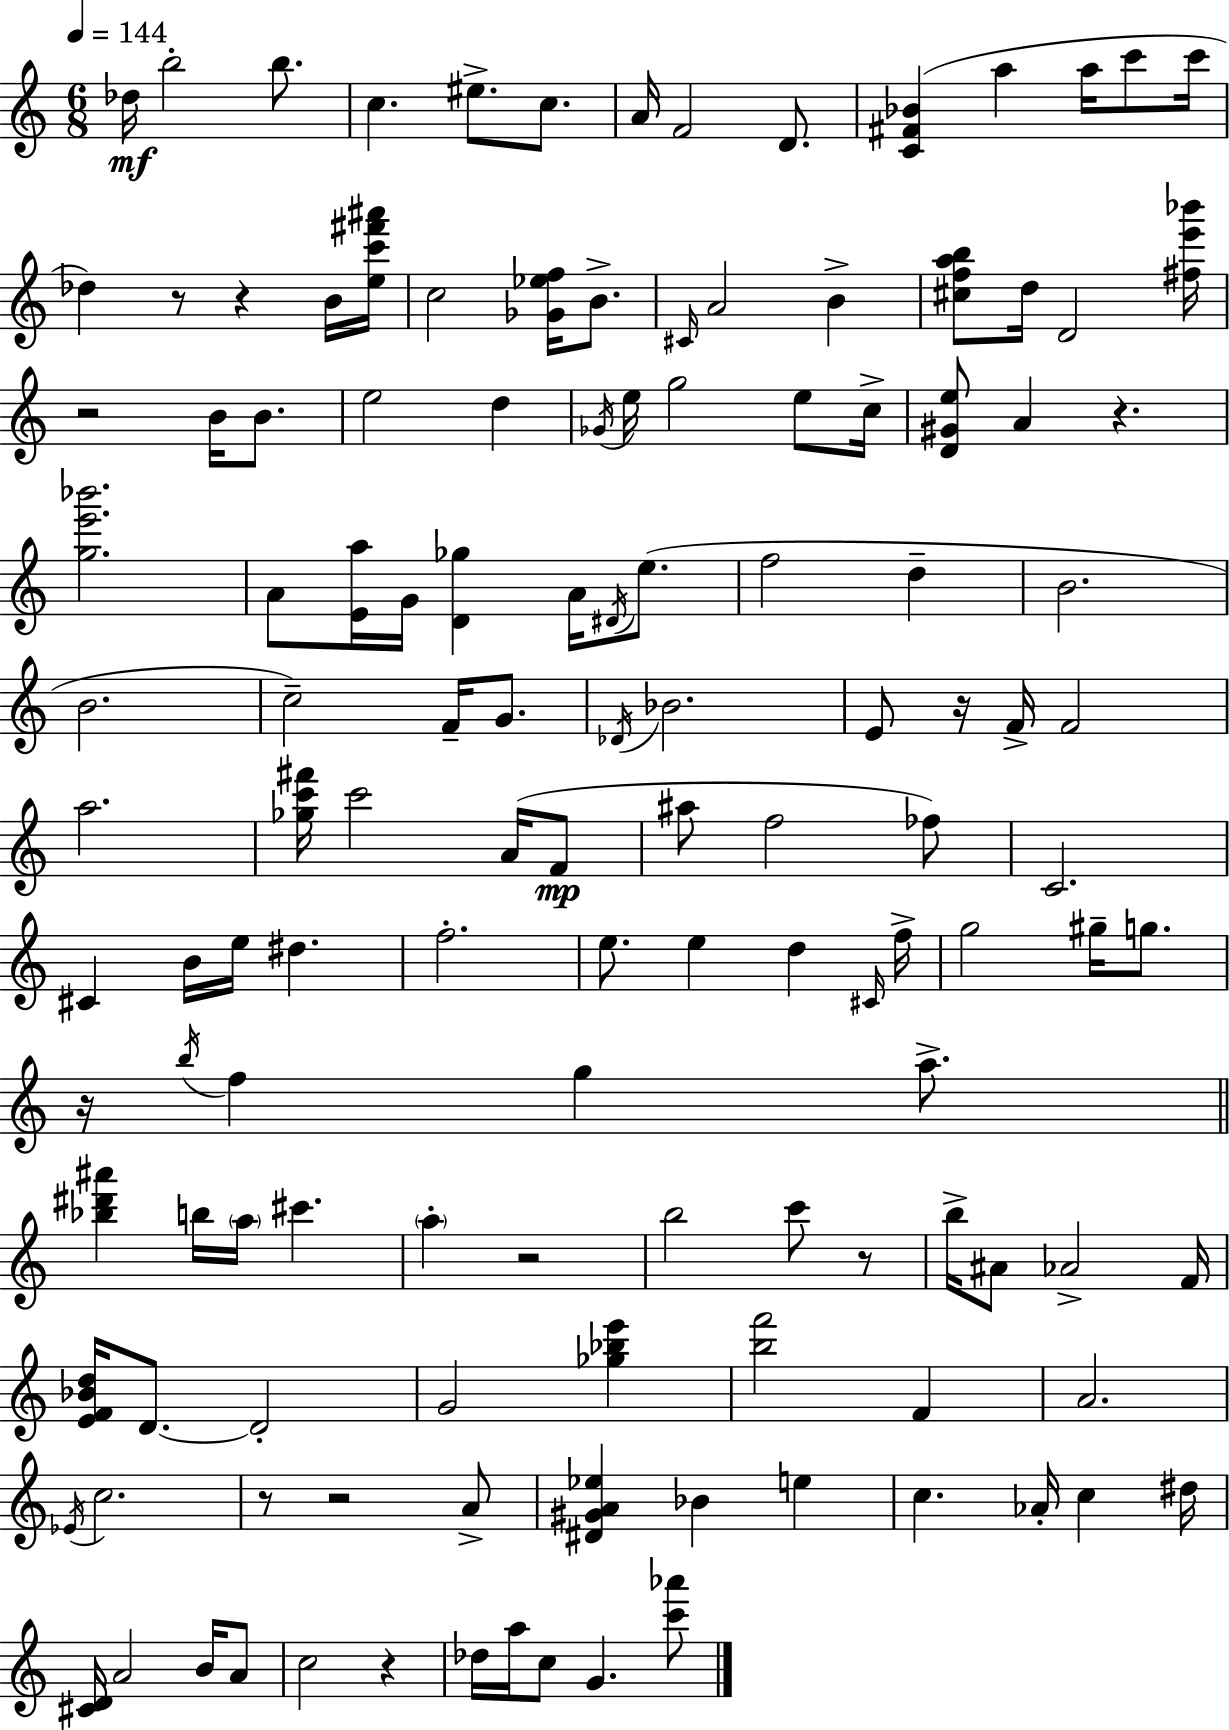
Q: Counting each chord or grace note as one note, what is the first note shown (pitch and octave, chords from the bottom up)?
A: Db5